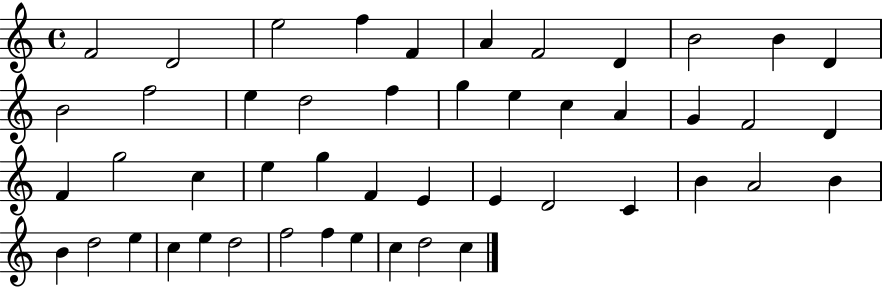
{
  \clef treble
  \time 4/4
  \defaultTimeSignature
  \key c \major
  f'2 d'2 | e''2 f''4 f'4 | a'4 f'2 d'4 | b'2 b'4 d'4 | \break b'2 f''2 | e''4 d''2 f''4 | g''4 e''4 c''4 a'4 | g'4 f'2 d'4 | \break f'4 g''2 c''4 | e''4 g''4 f'4 e'4 | e'4 d'2 c'4 | b'4 a'2 b'4 | \break b'4 d''2 e''4 | c''4 e''4 d''2 | f''2 f''4 e''4 | c''4 d''2 c''4 | \break \bar "|."
}